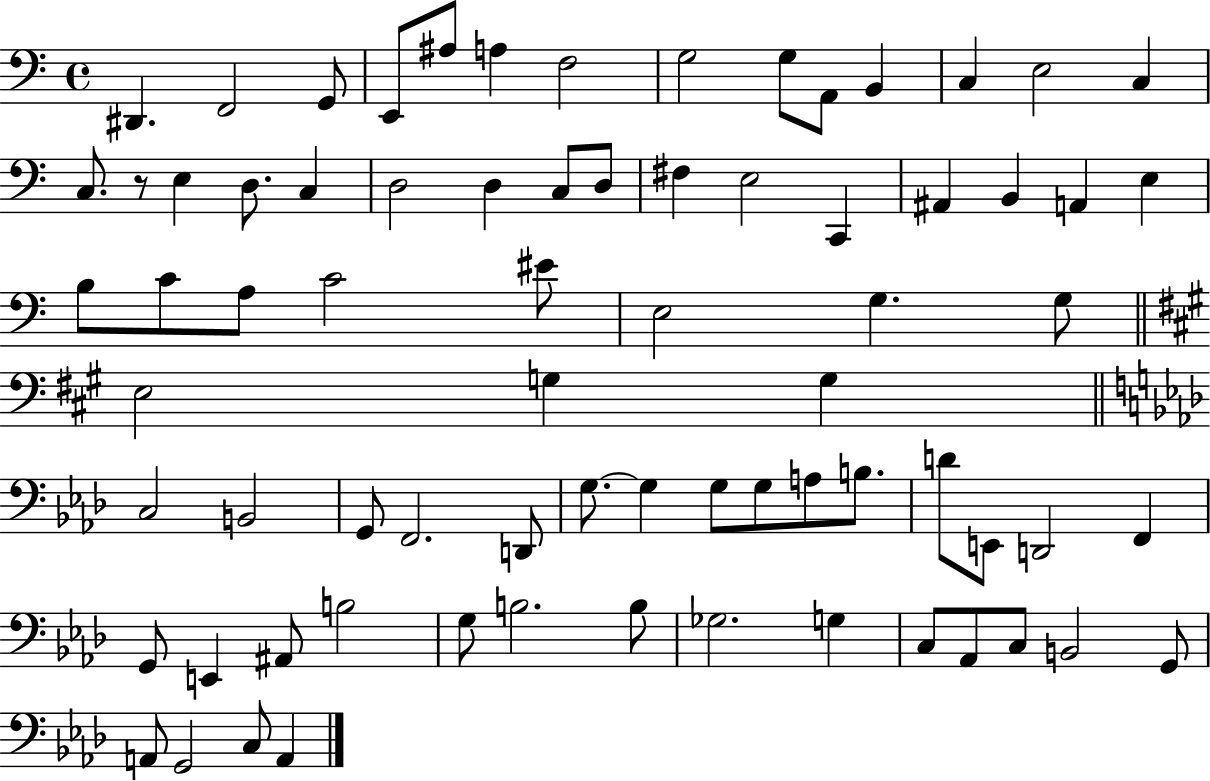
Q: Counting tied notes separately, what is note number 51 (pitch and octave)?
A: B3